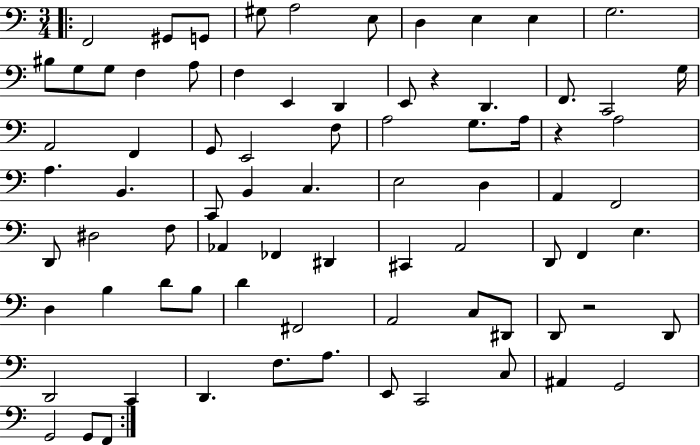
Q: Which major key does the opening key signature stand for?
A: C major